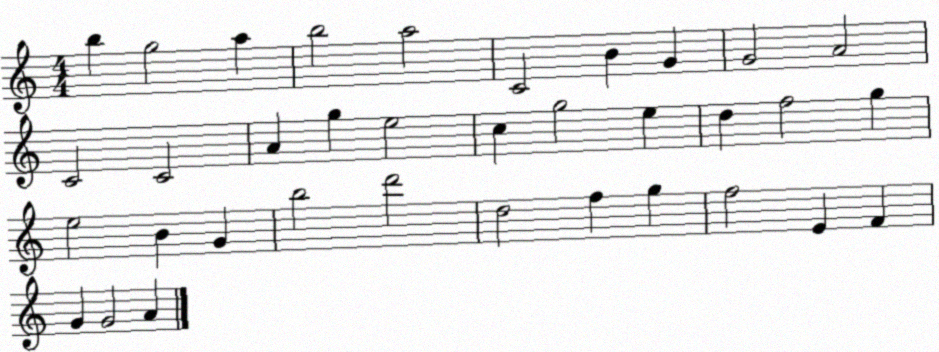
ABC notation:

X:1
T:
M:4/4
L:1/8
K:C
b2 g4 a2 | b4 a4 | C4 B2 G2 | G4 A4 |
C4 C4 | A2 g2 e4 | c2 g4 e2 | d2 f4 g2 |
e4 B2 G2 | b4 d'4 | d4 f2 g2 | f4 E2 F2 |
G2 G4 A2 |]